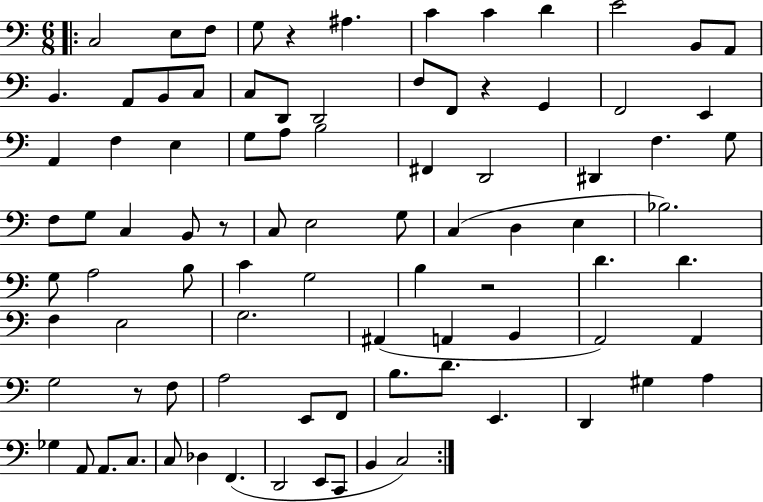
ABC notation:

X:1
T:
M:6/8
L:1/8
K:C clef=bass
|: C,4 E, F, | G, z2 ^A,3 | C2 C2 D2 | E4 B,, A,, |
B,,3 A,, B,, C, | C, D,, D,,4 | F, F,, z2 G,,2 | F,,4 E,,2 |
A,,2 F,2 E,2 | G, A, B,4 | ^F,,2 D,,4 | ^D,,2 F,3 G, |
F, G, C,2 B,, z | C, E,4 G, | (C,2 D,2 E,2 | _B,6) |
G, A,4 B, | C2 G,4 | B,2 z4 | D3 D3 |
F,2 E,4 | G,6 | (^A,,2 =A,,2 B,,2 | A,,4) A,,2 |
G,4 z F, | A,4 E,, F,, | B,3/2 D3/2 E,,3 | D,,2 ^G,2 A,2 |
_G,2 A,, A,,3/2 C,3/2 | C, _D,2 (F,,3 | D,,4 E,, C,, | B,,2 C,4) :|